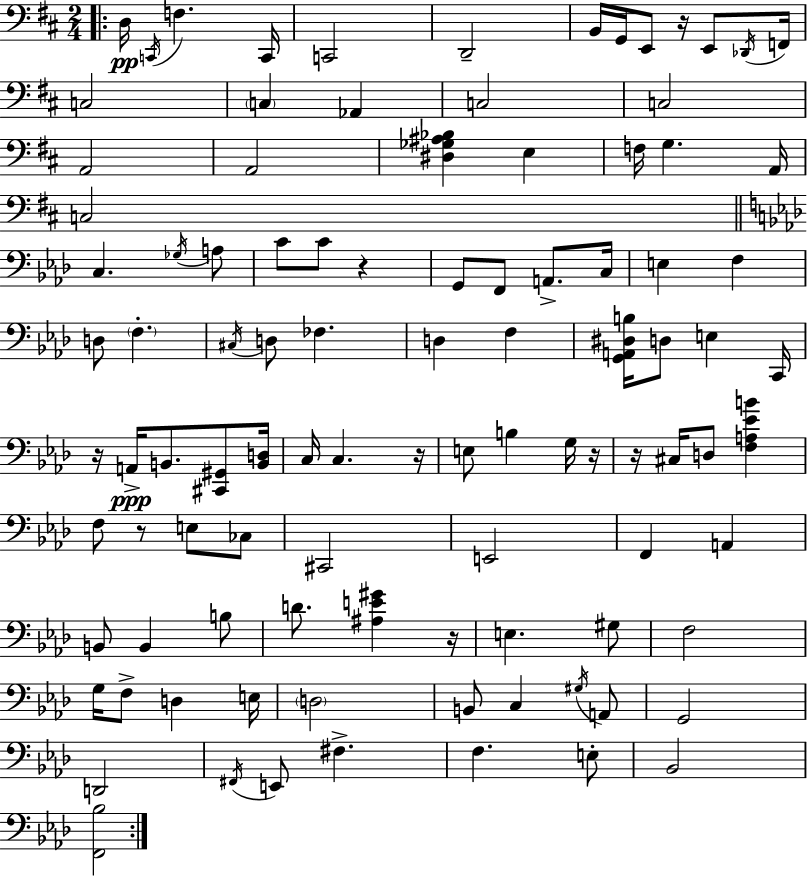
D3/s {C2/s} F3/q. C2/s C2/h D2/h B2/s G2/s E2/e R/s E2/e {Db2/s} F2/s C3/h C3/q Ab2/q C3/h C3/h A2/h A2/h [D#3,Gb3,A#3,Bb3]/q E3/q F3/s G3/q. A2/s C3/h C3/q. {Gb3/s} A3/e C4/e C4/e R/q G2/e F2/e A2/e. C3/s E3/q F3/q D3/e F3/q. {C#3/s} D3/e Fb3/q. D3/q F3/q [G2,A2,D#3,B3]/s D3/e E3/q C2/s R/s A2/s B2/e. [C#2,G#2]/e [B2,D3]/s C3/s C3/q. R/s E3/e B3/q G3/s R/s R/s C#3/s D3/e [F3,A3,Eb4,B4]/q F3/e R/e E3/e Cb3/e C#2/h E2/h F2/q A2/q B2/e B2/q B3/e D4/e. [A#3,E4,G#4]/q R/s E3/q. G#3/e F3/h G3/s F3/e D3/q E3/s D3/h B2/e C3/q {G#3/s} A2/e G2/h D2/h {F#2/s} E2/e F#3/q. F3/q. E3/e Bb2/h [F2,Bb3]/h